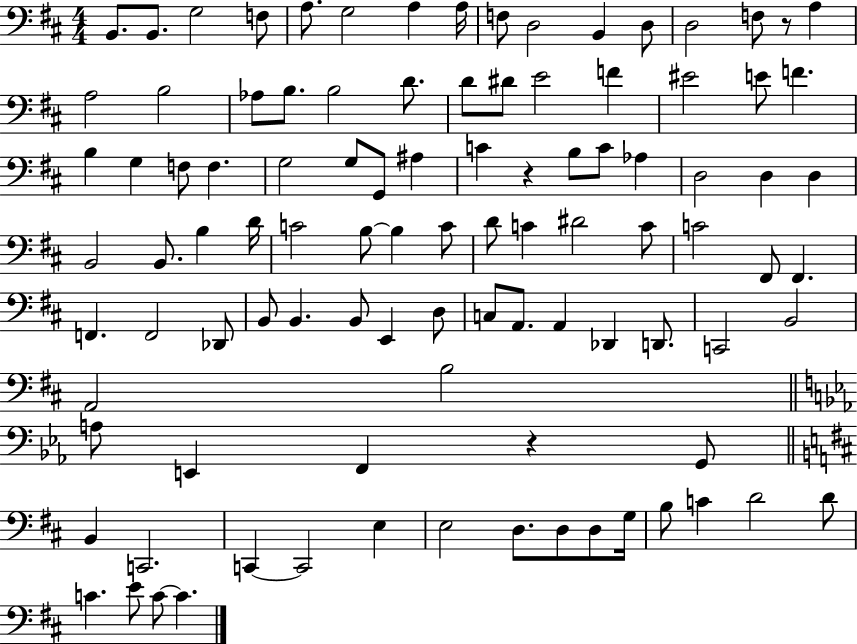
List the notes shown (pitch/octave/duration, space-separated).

B2/e. B2/e. G3/h F3/e A3/e. G3/h A3/q A3/s F3/e D3/h B2/q D3/e D3/h F3/e R/e A3/q A3/h B3/h Ab3/e B3/e. B3/h D4/e. D4/e D#4/e E4/h F4/q E#4/h E4/e F4/q. B3/q G3/q F3/e F3/q. G3/h G3/e G2/e A#3/q C4/q R/q B3/e C4/e Ab3/q D3/h D3/q D3/q B2/h B2/e. B3/q D4/s C4/h B3/e B3/q C4/e D4/e C4/q D#4/h C4/e C4/h F#2/e F#2/q. F2/q. F2/h Db2/e B2/e B2/q. B2/e E2/q D3/e C3/e A2/e. A2/q Db2/q D2/e. C2/h B2/h A2/h B3/h A3/e E2/q F2/q R/q G2/e B2/q C2/h. C2/q C2/h E3/q E3/h D3/e. D3/e D3/e G3/s B3/e C4/q D4/h D4/e C4/q. E4/e C4/e C4/q.